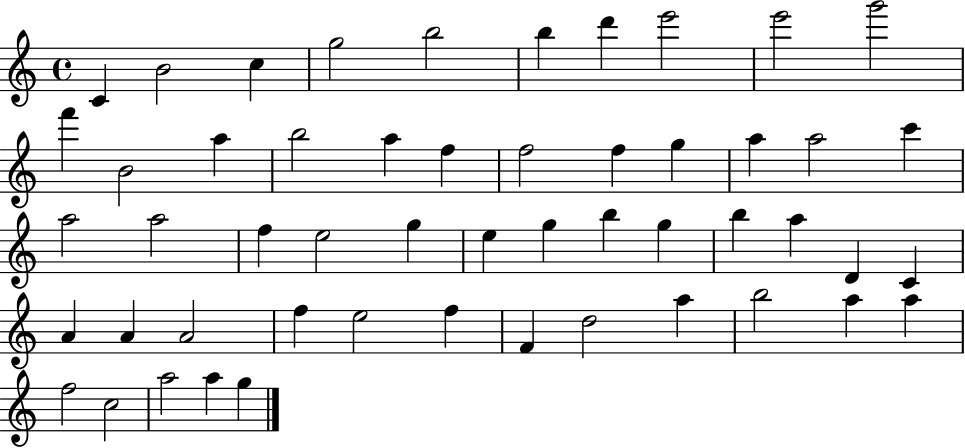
{
  \clef treble
  \time 4/4
  \defaultTimeSignature
  \key c \major
  c'4 b'2 c''4 | g''2 b''2 | b''4 d'''4 e'''2 | e'''2 g'''2 | \break f'''4 b'2 a''4 | b''2 a''4 f''4 | f''2 f''4 g''4 | a''4 a''2 c'''4 | \break a''2 a''2 | f''4 e''2 g''4 | e''4 g''4 b''4 g''4 | b''4 a''4 d'4 c'4 | \break a'4 a'4 a'2 | f''4 e''2 f''4 | f'4 d''2 a''4 | b''2 a''4 a''4 | \break f''2 c''2 | a''2 a''4 g''4 | \bar "|."
}